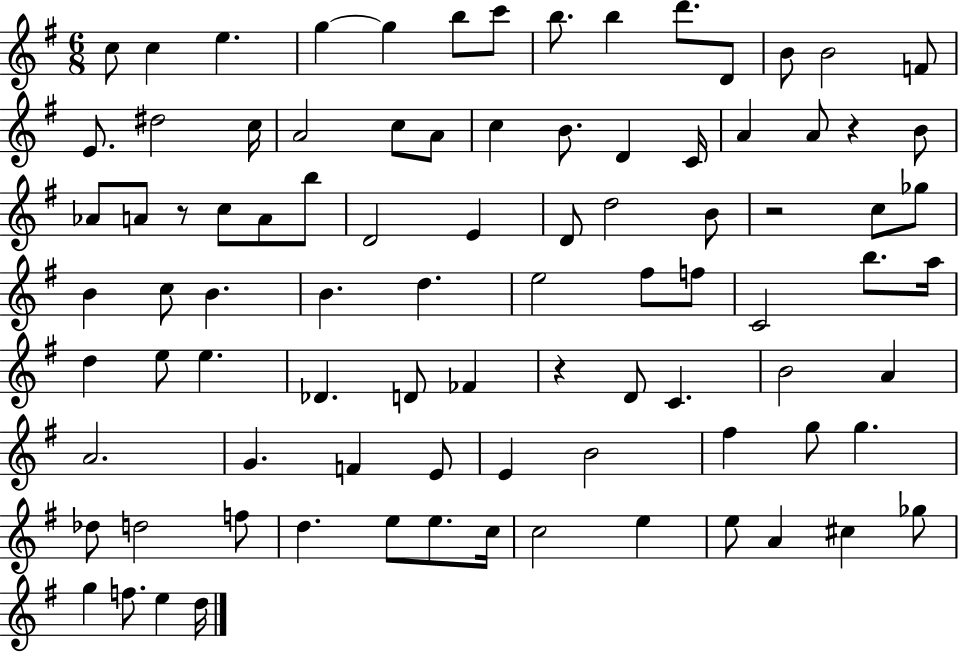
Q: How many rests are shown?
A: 4